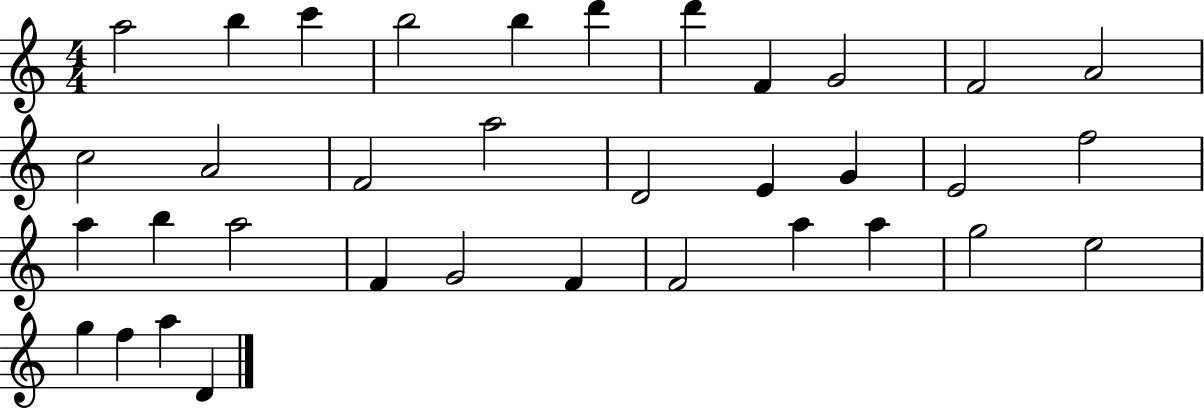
A5/h B5/q C6/q B5/h B5/q D6/q D6/q F4/q G4/h F4/h A4/h C5/h A4/h F4/h A5/h D4/h E4/q G4/q E4/h F5/h A5/q B5/q A5/h F4/q G4/h F4/q F4/h A5/q A5/q G5/h E5/h G5/q F5/q A5/q D4/q